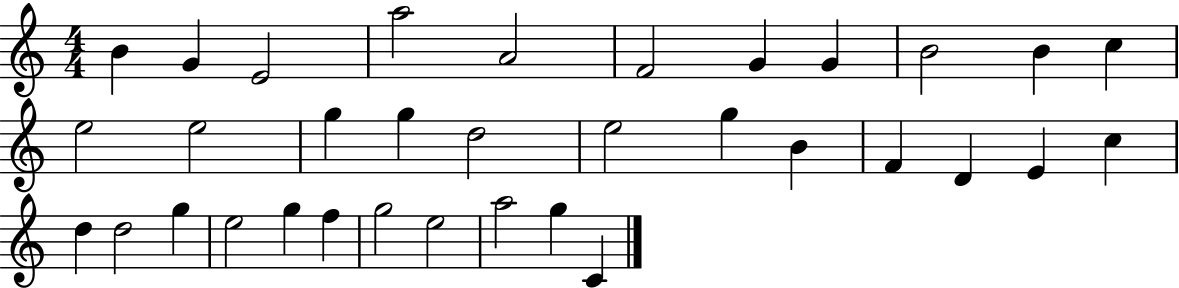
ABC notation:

X:1
T:
M:4/4
L:1/8
K:C
B2 G2 E4 | a4 A4 | F4 G2 G2 | B4 B2 c2 |
e4 e4 | g2 g2 d4 | e4 g2 B2 | F2 D2 E2 c2 |
d2 d4 g2 | e4 g2 f2 | g4 e4 | a4 g2 C2 |]